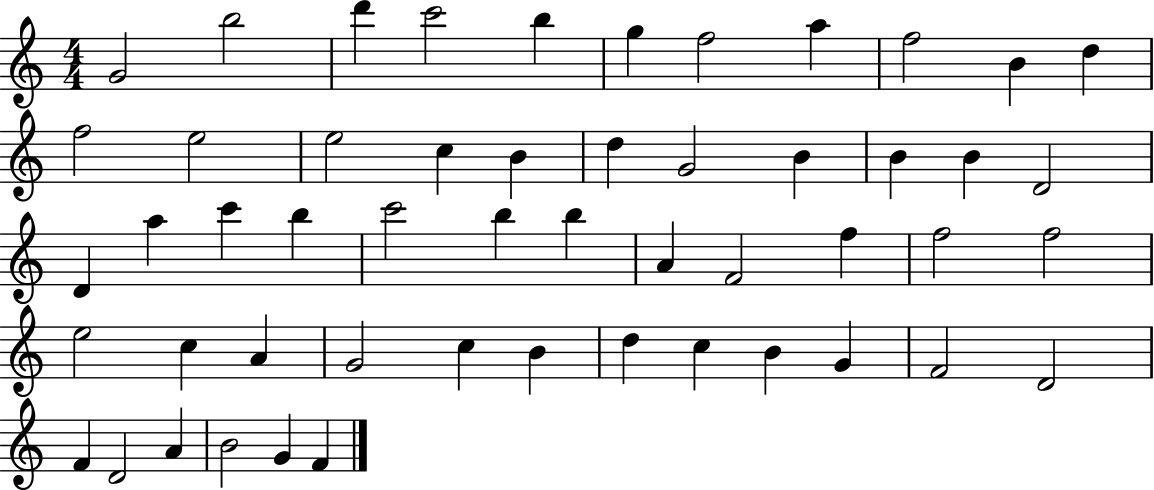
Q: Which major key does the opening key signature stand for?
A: C major